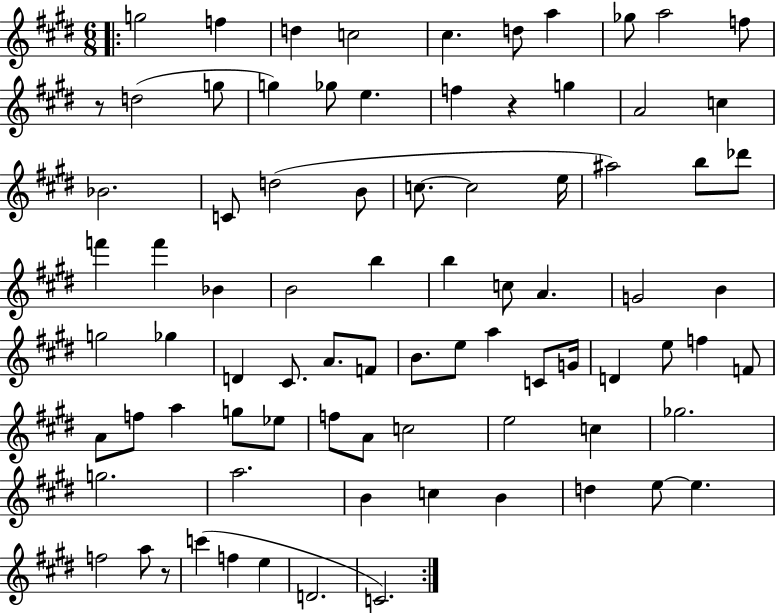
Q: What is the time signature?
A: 6/8